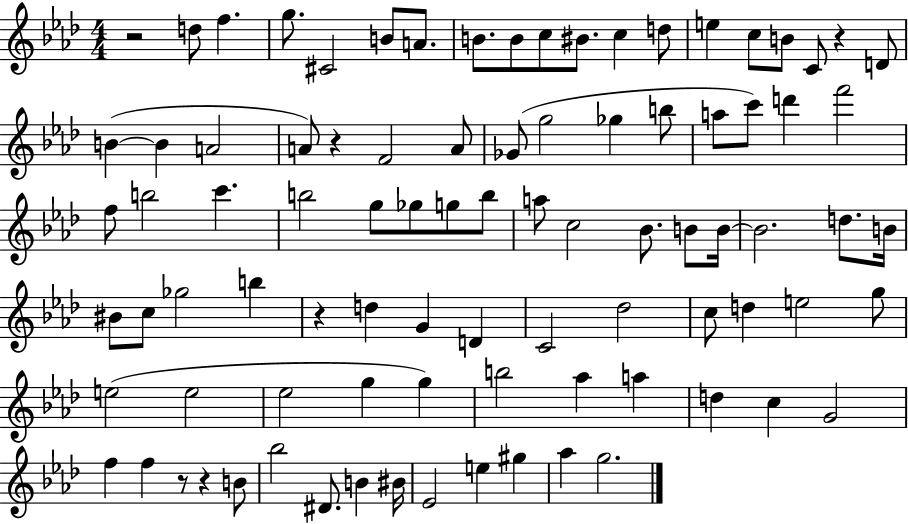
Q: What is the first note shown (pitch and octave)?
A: D5